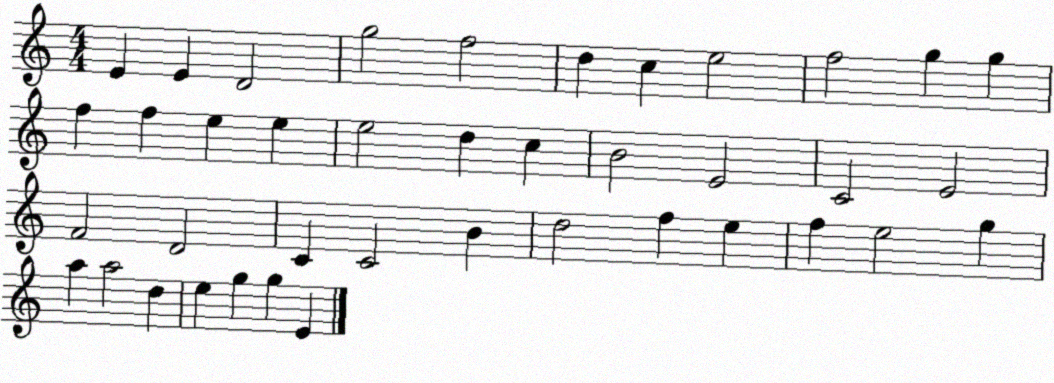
X:1
T:
M:4/4
L:1/8
K:C
E2 E2 D4 | g4 f4 | d2 c2 e4 | f4 g2 g2 |
f2 f2 e2 e2 | e4 d2 c2 | B4 E4 | C4 E4 |
F4 D4 | C2 C4 B2 | d4 f2 e2 | f2 e4 g2 |
a2 a4 d2 | e2 g2 g2 E2 |]